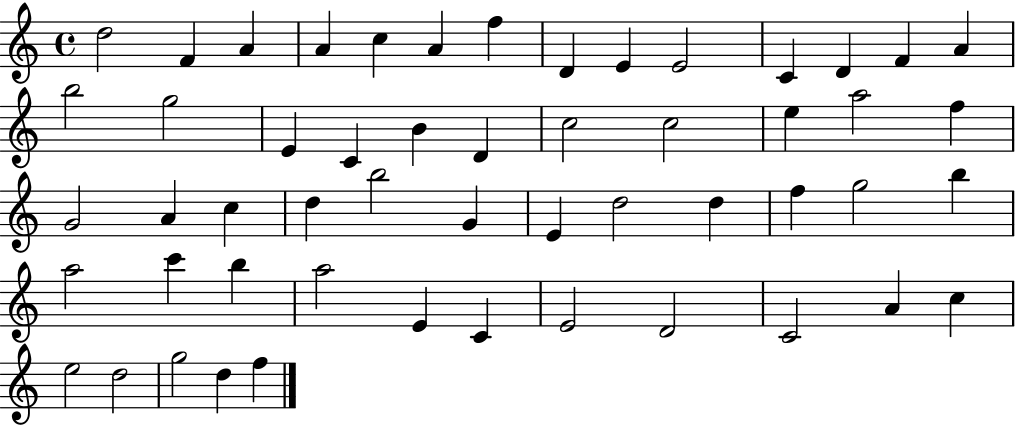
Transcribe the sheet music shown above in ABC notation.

X:1
T:
M:C
L:1/8
K:C
d4 F2 A2 | A2 c2 A2 f2 | D2 E2 E4 | C2 D2 F2 A2 |
b4 g4 | E2 C2 B2 D2 | c4 c4 | e2 a4 f2 |
G4 A2 c2 | d2 b4 G2 | E2 d4 d2 | f2 g4 b2 |
a4 c'2 b2 | a4 E2 C2 | E4 D4 | C4 A2 c2 |
e4 d4 | g4 d2 f2 |]